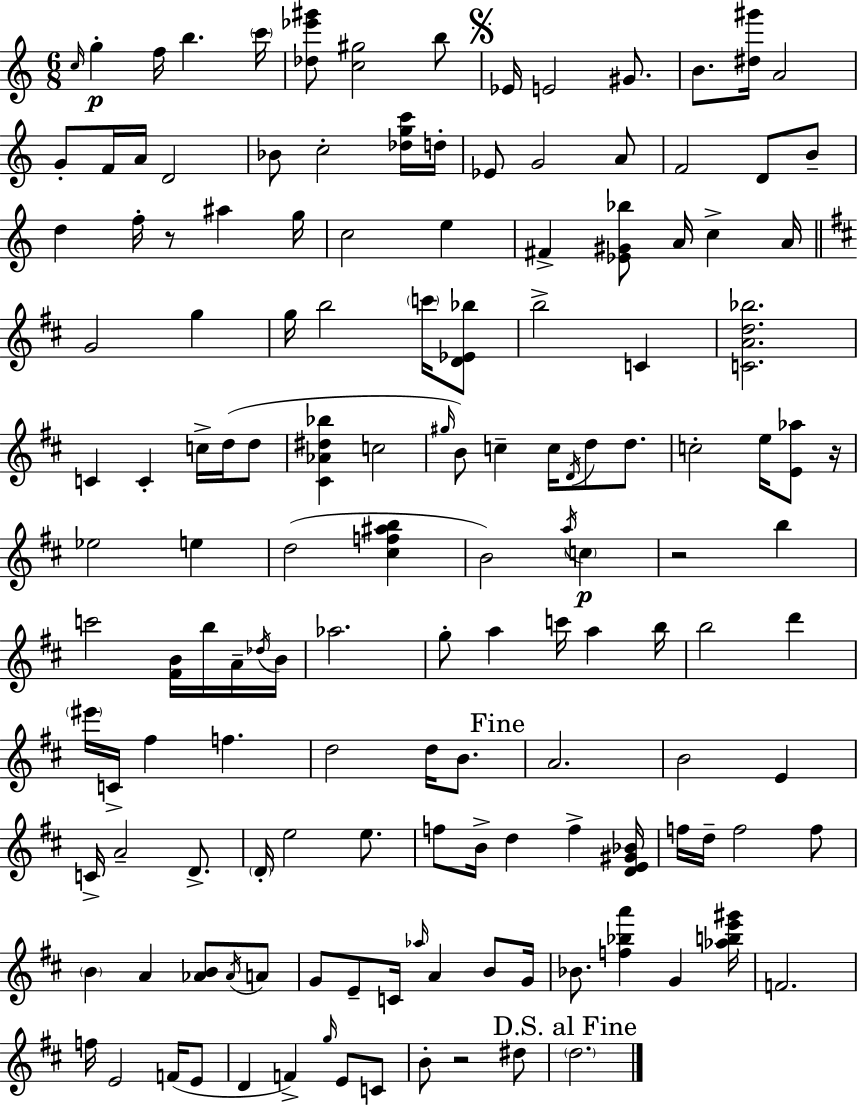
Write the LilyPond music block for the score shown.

{
  \clef treble
  \numericTimeSignature
  \time 6/8
  \key c \major
  \grace { c''16 }\p g''4-. f''16 b''4. \parenthesize c'''16 | <des'' ees''' gis'''>8 <c'' gis''>2 b''8 | \mark \markup { \musicglyph "scripts.segno" } ees'16 e'2 gis'8. | b'8. <dis'' gis'''>16 a'2 | \break g'8-. f'16 a'16 d'2 | bes'8 c''2-. <des'' g'' c'''>16 d''16-. | ees'8 g'2 a'8 | f'2 d'8 b'8-- | \break d''4 f''16-. r8 ais''4 g''16 | c''2 e''4 | fis'4-> <ees' gis' bes''>8 a'16 c''4-> a'16 | \bar "||" \break \key d \major g'2 g''4 | g''16 b''2 \parenthesize c'''16 <d' ees' bes''>8 | b''2-> c'4 | <c' a' d'' bes''>2. | \break c'4 c'4-. c''16-> d''16( d''8 | <cis' aes' dis'' bes''>4 c''2 | \grace { gis''16 }) b'8 c''4-- c''16 \acciaccatura { d'16 } d''8 d''8. | c''2-. e''16 <e' aes''>8 r16 | \break ees''2 e''4 | d''2( <cis'' f'' ais'' b''>4 | b'2) \acciaccatura { a''16 }\p \parenthesize c''4 | r2 b''4 | \break c'''2 <fis' b'>16 b''16 a'16-- \acciaccatura { des''16 } b'16 | aes''2. | g''8-. a''4 c'''16 a''4 b''16 | b''2 d'''4 | \break \parenthesize eis'''16 c'16-> fis''4 f''4. | d''2 d''16 b'8. | \once \override Score.RehearsalMark.break-visibility = #begin-of-line-invisible \once \override Score.RehearsalMark.self-alignment-X = #RIGHT \mark "Fine" a'2. | b'2 e'4 | \break c'16-> a'2-- d'8.-> | \parenthesize d'16-. e''2 e''8. | f''8 b'16-> d''4 f''4-> <d' e' gis' bes'>16 | f''16 d''16-- f''2 f''8 | \break \parenthesize b'4 a'4 <aes' b'>8 \acciaccatura { aes'16 } a'8 | g'8 e'8-- c'16 \grace { aes''16 } a'4 b'8 g'16 | bes'8. <f'' bes'' a'''>4 g'4 <aes'' b'' e''' gis'''>16 | f'2. | \break f''16 e'2 f'16( e'8 | d'4 f'4->) \grace { g''16 } e'8 c'8 | b'8-. r2 dis''8 | \parenthesize d''2. | \break \once \override Score.RehearsalMark.break-visibility = #begin-of-line-invisible \once \override Score.RehearsalMark.self-alignment-X = #RIGHT \mark "D.S. al Fine" \bar "|."
}